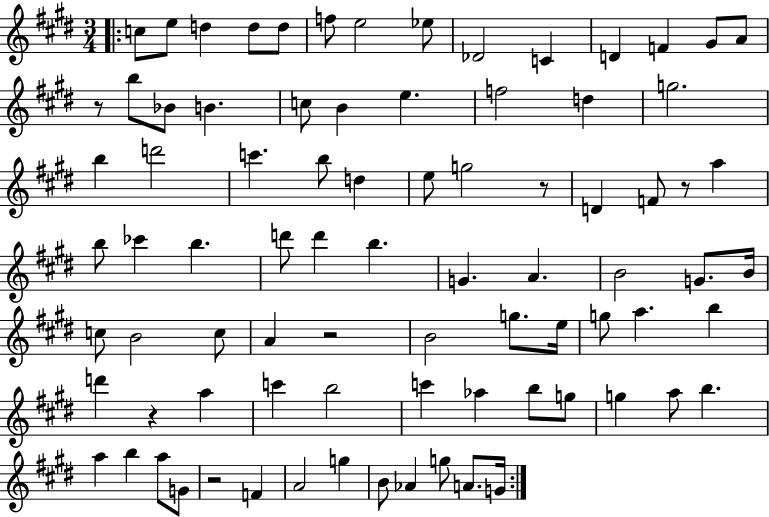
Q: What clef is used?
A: treble